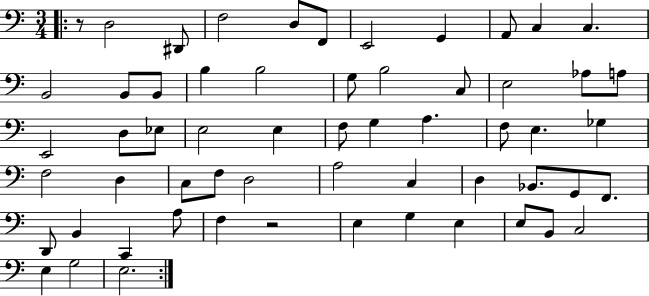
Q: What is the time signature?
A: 3/4